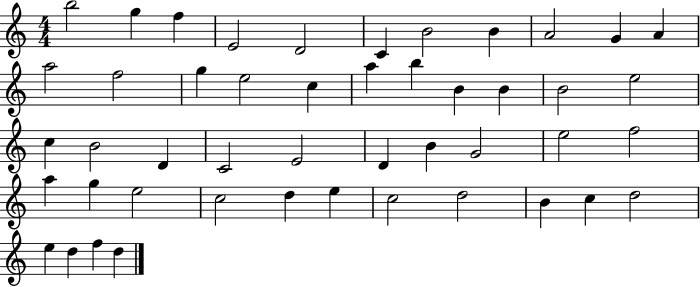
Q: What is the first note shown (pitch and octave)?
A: B5